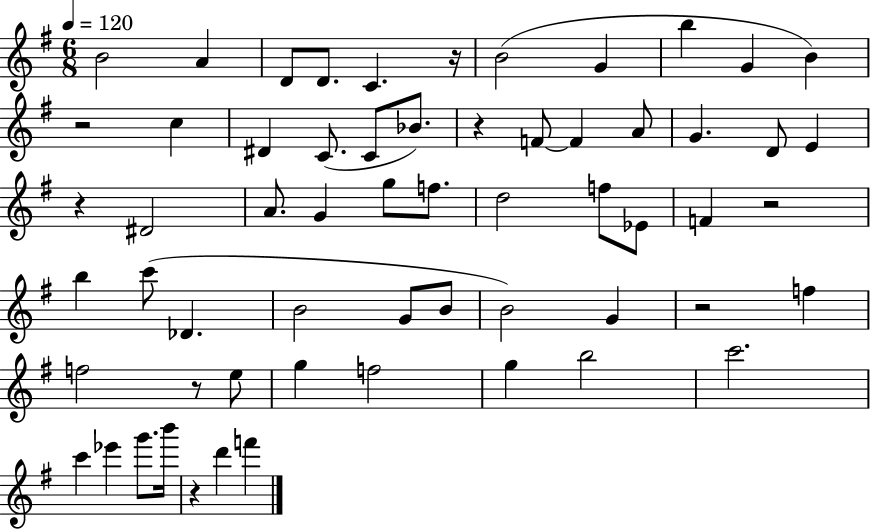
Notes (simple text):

B4/h A4/q D4/e D4/e. C4/q. R/s B4/h G4/q B5/q G4/q B4/q R/h C5/q D#4/q C4/e. C4/e Bb4/e. R/q F4/e F4/q A4/e G4/q. D4/e E4/q R/q D#4/h A4/e. G4/q G5/e F5/e. D5/h F5/e Eb4/e F4/q R/h B5/q C6/e Db4/q. B4/h G4/e B4/e B4/h G4/q R/h F5/q F5/h R/e E5/e G5/q F5/h G5/q B5/h C6/h. C6/q Eb6/q G6/e. B6/s R/q D6/q F6/q